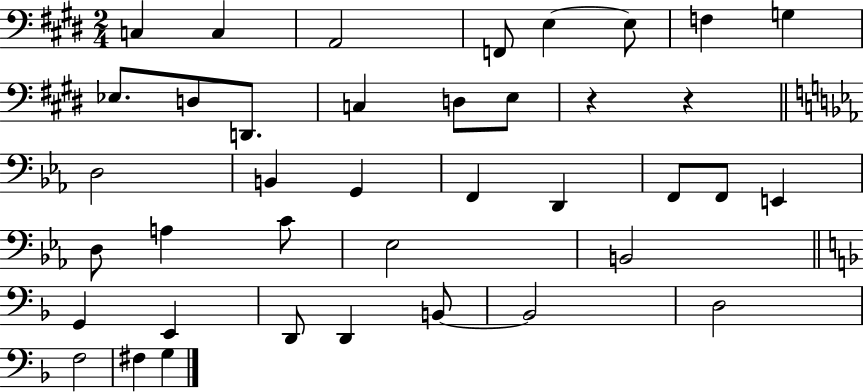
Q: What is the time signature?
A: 2/4